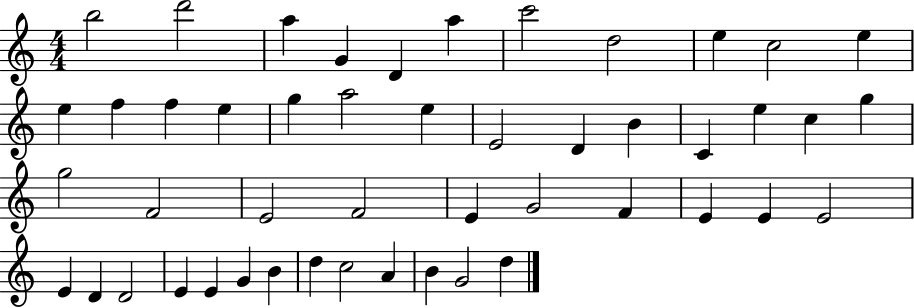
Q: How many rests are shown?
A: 0